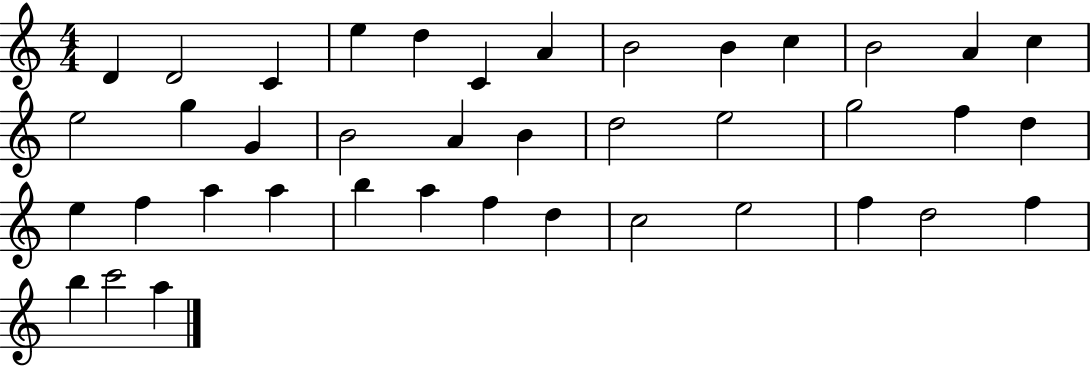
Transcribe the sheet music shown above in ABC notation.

X:1
T:
M:4/4
L:1/8
K:C
D2 D4 C2 | e2 d2 C2 A2 | B4 B2 c2 | B4 A2 c2 |
e4 g2 G2 | B4 A2 B2 | d4 e4 | g4 f2 d2 |
e2 f2 a2 a2 | b2 a2 f2 d2 | c4 e4 | f2 d4 f2 |
b2 c'4 a2 |]